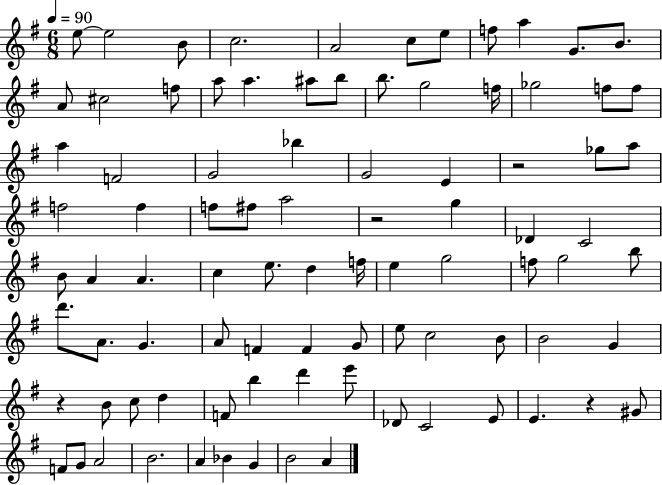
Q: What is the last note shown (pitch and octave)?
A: A4